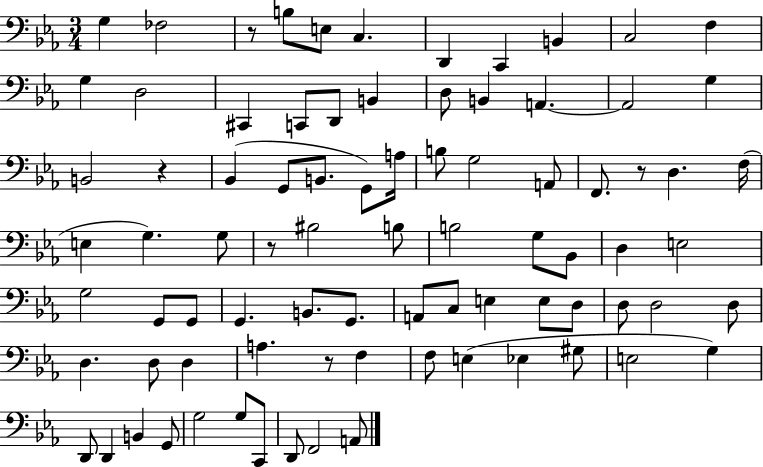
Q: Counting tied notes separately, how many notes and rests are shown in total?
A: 83